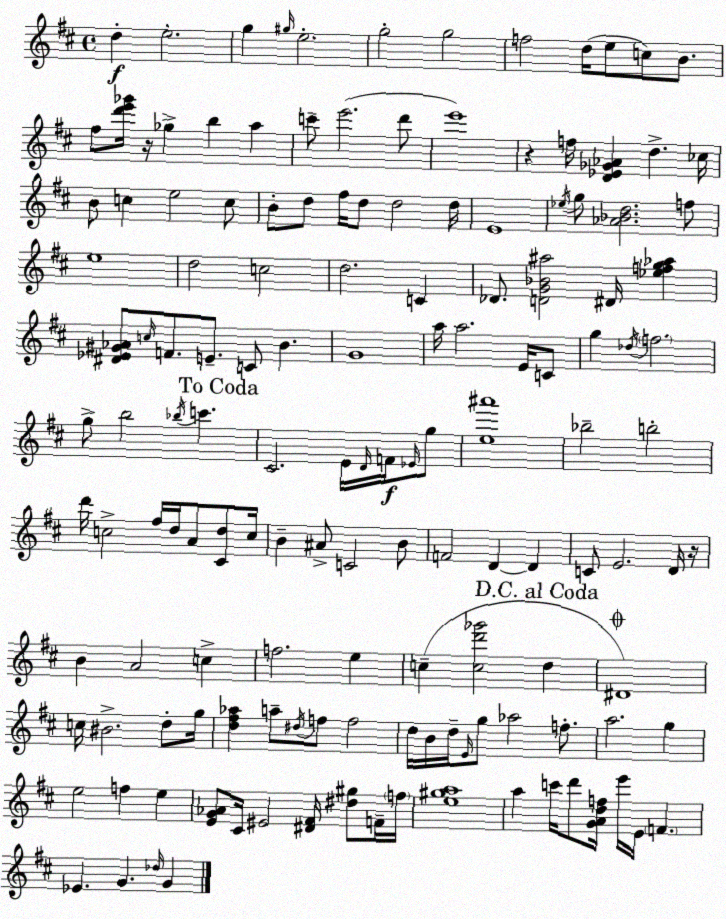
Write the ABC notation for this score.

X:1
T:
M:C
L:1/8
K:D
!f!.d2 .e6 | g2 {^g/2} .e6 | .g4 g4 | =f4 (d/2 e =c) B3/2 |
f [d'e'_g']/2 z/2 !accent!_g2 b2 a2 | !tenuto!=c' (e'6 d' | e'8) | z2 =f/2 [D_E_G_A]2 !accent!d3 _c/2 |
B =c2 e4 =c | .B d f/2 d d4 d/2 | E8 | {/_e/2} g [_A_Bd]6 =f |
e8 | d4 =c4 | d6 =C2 | _D3/2 [=DG_B^a]4 ^D/2 [_e=fg_a]2 |
[^D_E^G_A] {=c/2} =F3/2 !tenuto!=E3/2 =C B3 | G8 | a/2 a6 E/2 =C | g2 {/_d/2} =f6 |
!accent!g b4 {/_b/2} =c'3 "^To Coda"| C6 E/2 {D/2} !f!=F/2 {_E/2} g | [e^a']8 | !tenuto!_b4 .=b4 |
d'/2 !accent!=c4 f/2 d/2 A [^Cd] =c/2 | !tenuto!B2 !accent!^A =C4 B | =F4 D2- D2 | =C E6 D/2 z/2 |
B2 A4 !accent!=c2 | =f6 e2 | (!tenuto!=c2 [=cd'_g']4 d2 "^D.C. al Coda"| !coda!^D8) |
=c/2 !accent!^B6 .d g/2 | [df_a]2 !tenuto!=a {/^d/2} =f =f4 | d/2 B/2 !tenuto!d/2 {E/2} g _a4 .=f3/2 | a6 g2 |
e4 =f2 e2 | [EG_A] C/2 ^E4 [^DF]/2 [^d^g] !tenuto!=F/2 =f/2 | [e^ga]8 | a2 =c'/2 d' [GAd=f]/2 e'/2 E/2 =F3 |
_E3 G3 {_d/2} G2 |]